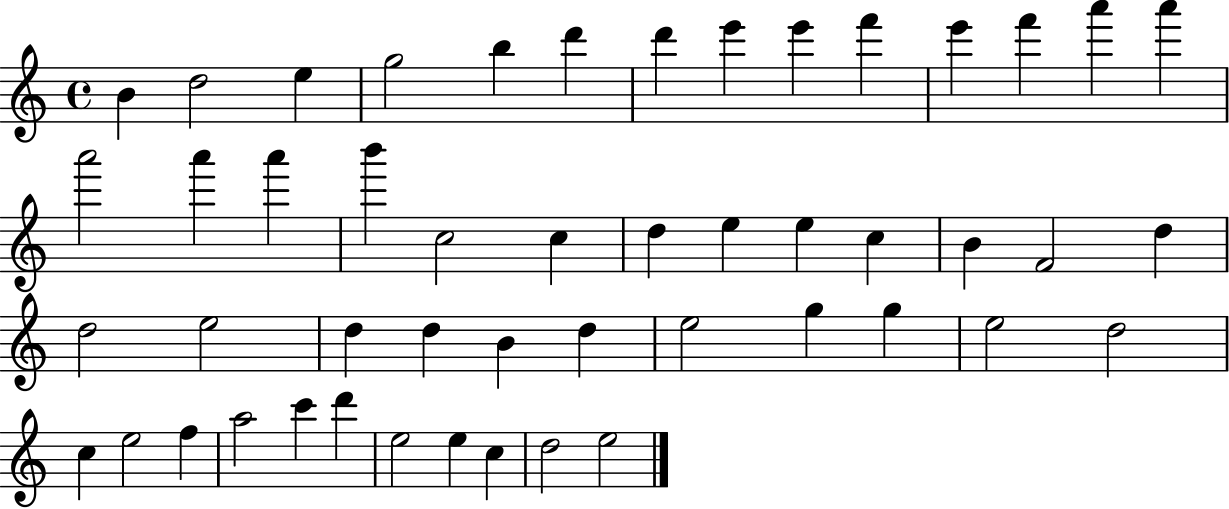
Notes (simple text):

B4/q D5/h E5/q G5/h B5/q D6/q D6/q E6/q E6/q F6/q E6/q F6/q A6/q A6/q A6/h A6/q A6/q B6/q C5/h C5/q D5/q E5/q E5/q C5/q B4/q F4/h D5/q D5/h E5/h D5/q D5/q B4/q D5/q E5/h G5/q G5/q E5/h D5/h C5/q E5/h F5/q A5/h C6/q D6/q E5/h E5/q C5/q D5/h E5/h